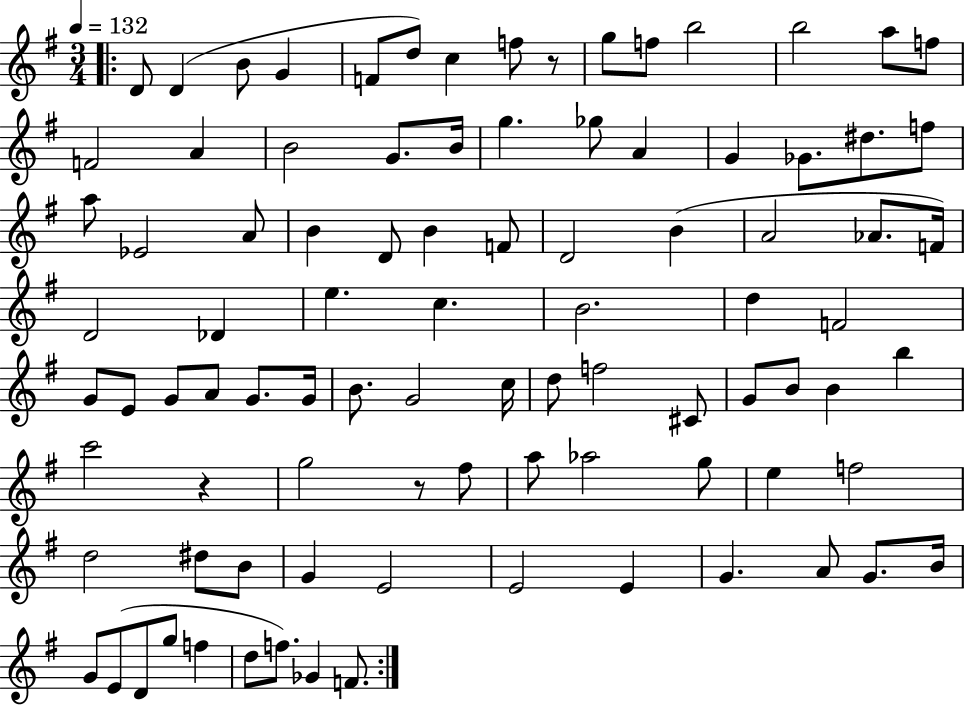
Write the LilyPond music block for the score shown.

{
  \clef treble
  \numericTimeSignature
  \time 3/4
  \key g \major
  \tempo 4 = 132
  \repeat volta 2 { \bar ".|:" d'8 d'4( b'8 g'4 | f'8 d''8) c''4 f''8 r8 | g''8 f''8 b''2 | b''2 a''8 f''8 | \break f'2 a'4 | b'2 g'8. b'16 | g''4. ges''8 a'4 | g'4 ges'8. dis''8. f''8 | \break a''8 ees'2 a'8 | b'4 d'8 b'4 f'8 | d'2 b'4( | a'2 aes'8. f'16) | \break d'2 des'4 | e''4. c''4. | b'2. | d''4 f'2 | \break g'8 e'8 g'8 a'8 g'8. g'16 | b'8. g'2 c''16 | d''8 f''2 cis'8 | g'8 b'8 b'4 b''4 | \break c'''2 r4 | g''2 r8 fis''8 | a''8 aes''2 g''8 | e''4 f''2 | \break d''2 dis''8 b'8 | g'4 e'2 | e'2 e'4 | g'4. a'8 g'8. b'16 | \break g'8 e'8( d'8 g''8 f''4 | d''8 f''8.) ges'4 f'8. | }
}